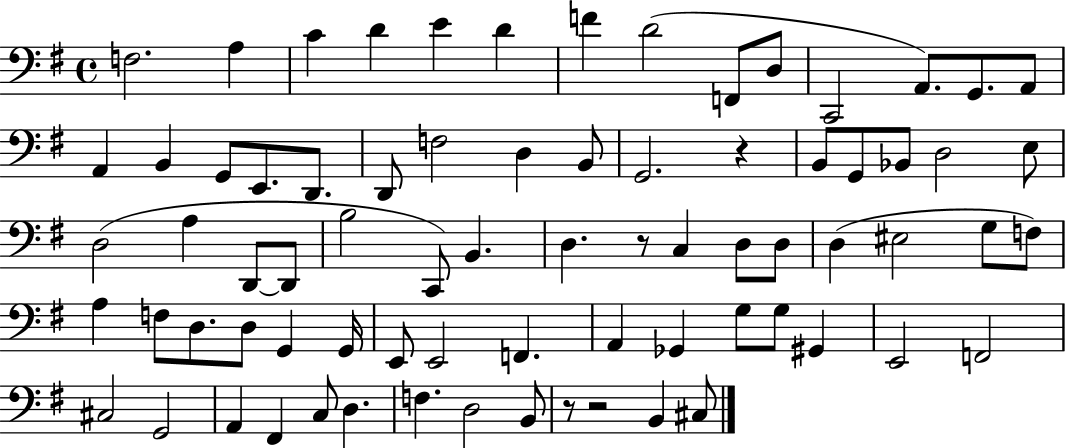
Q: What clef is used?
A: bass